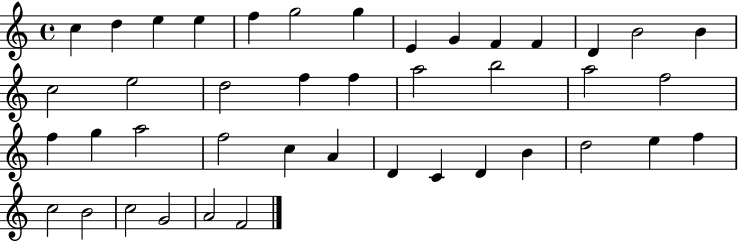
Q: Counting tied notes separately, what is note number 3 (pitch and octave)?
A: E5